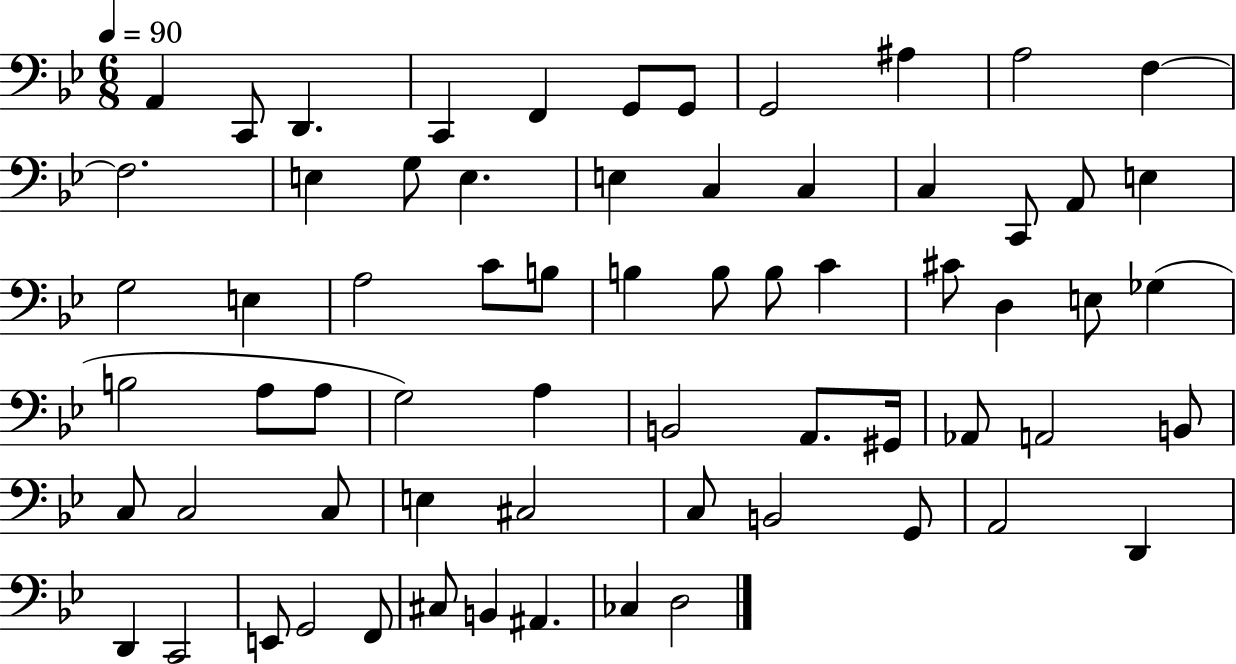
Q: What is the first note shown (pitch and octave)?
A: A2